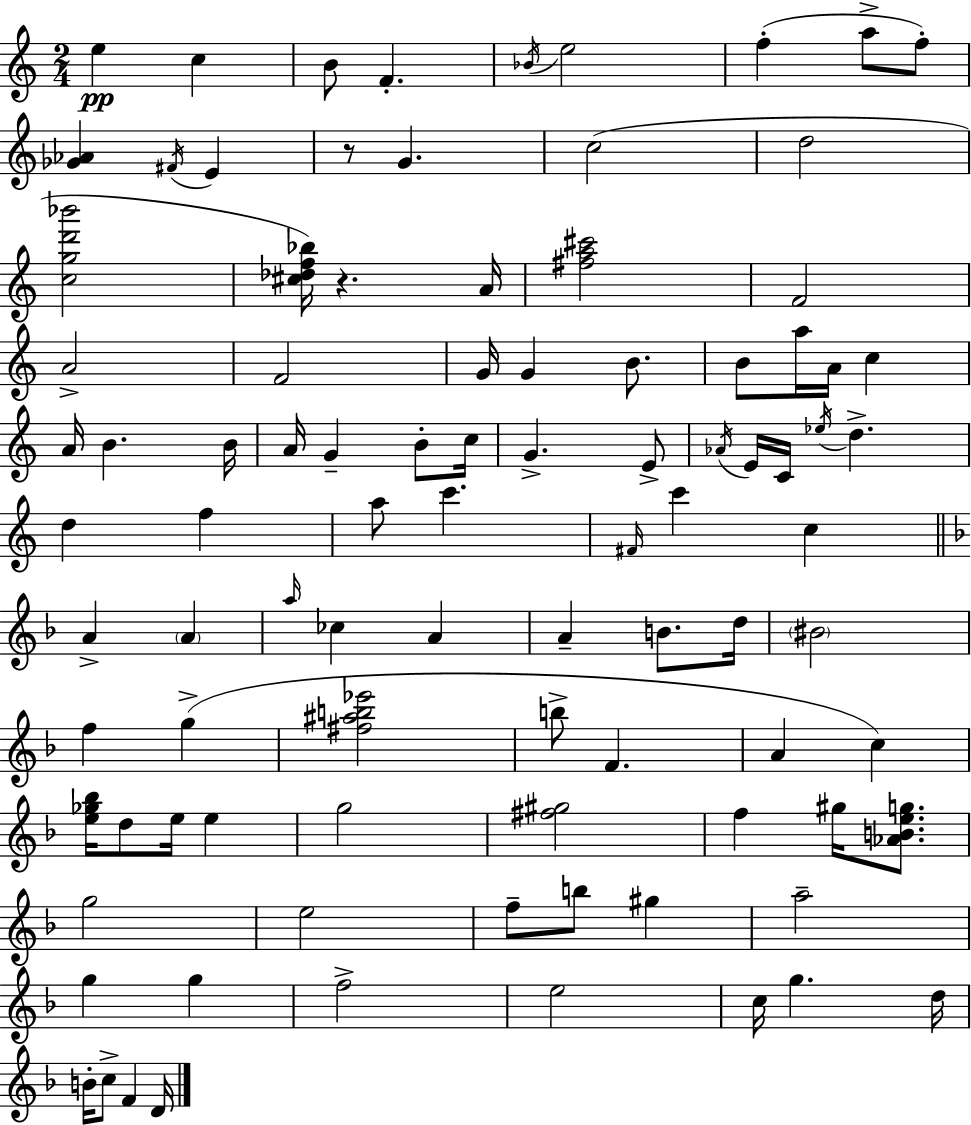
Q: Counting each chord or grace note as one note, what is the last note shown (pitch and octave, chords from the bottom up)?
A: D4